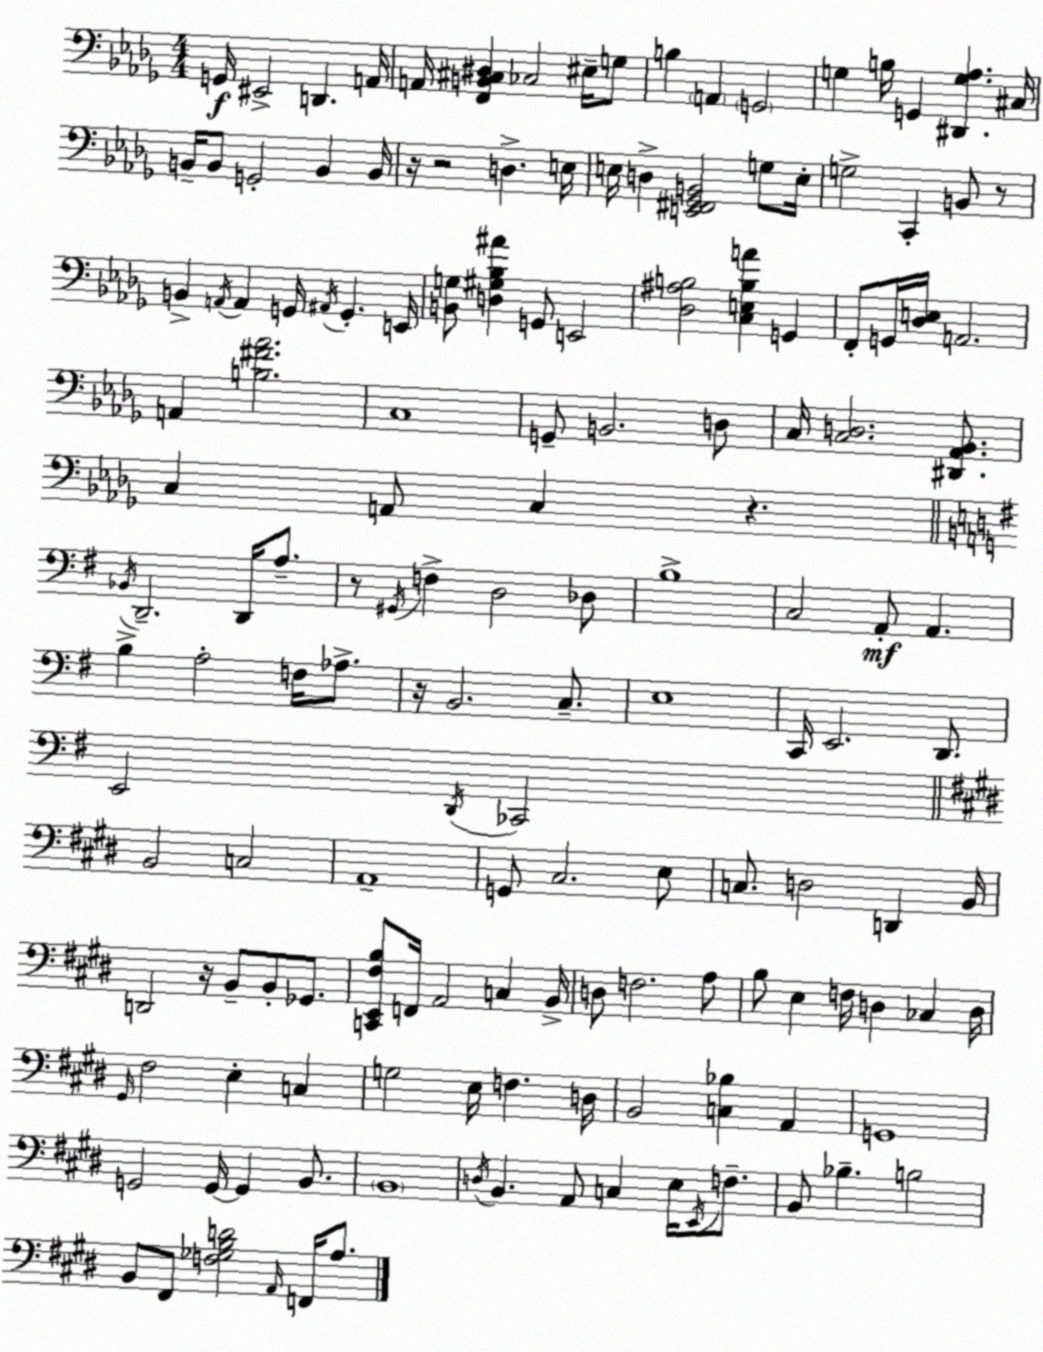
X:1
T:
M:4/4
L:1/8
K:Bbm clef=bass
!f!=G,,/2 !accent!^E,,4 =D,,3 =A,,/2 | =A,,/2 [F,,=B,,^C,^D,]2 _C,4 !tenuto!^E,/2 =G, | =B,2 =A,,2 =G,,4 | =G,2 =B,/2 =G,,2 [^D,,=G,A,]3 ^C,/2 |
!tenuto!=B,,/2 =B,, .=G,,4 =B,,2 =B,,/2 | z/2 z4 !accent!=D,3 =E,/2 | =E,/2 !accent!=D,2 [=E,,^F,,G,,=B,,]4 =G, .=E,/2 | !accent!=G,4 .C,,2 =B,, z |
!accent!=B,,2 {/=A,,/2} =A,,2 =G,,/2 {/^A,,/2} .=G,,3 =E,,/2 | [=B,,=G,] [=D,^G,_B,^A]2 =G,, =E,,4 | [D,^A,=B,]4 [C,=E,=B,=A]2 =G,,2 | .F,, =G,,/2 [D,=E,]/2 =A,,6 |
=A,,2 [=B,^F_A]6 | C,8 | !tenuto!=G,, =B,,6 =D, | C,/2 [C,=D,]6 [^D,,A,,B,,]3/2 |
C,2 =A,, C,2 z3 ||
K:Em clef=bass
{/_B,,/2} !tenuto!D,,6 D,,/2 !tenuto!A,3/2 | z {/^G,,/2} !accent!=F,2 D,4 _D, | !accent!B,8 | C,4 !mf!.A,, A,,3 |
!accent!B,2 .A,4 =F,/2 !accent!_A,3/2 | z/2 B,,6 !tenuto!C,3/2 | E,8 | C,,/2 E,,6 D,,3/2 |
E,,4 {/D,,/2} _C,,4 ||
K:E clef=bass
B,,4 =C,4 | !tenuto!A,,8 | =G,, C,6 E, | =C,3/2 =D,4 =D,,2 B,,/2 |
=D,,4 z/2 !tenuto!B,, .B,, _G,,3/2 | [=C,,E,,F,B,] =F,,/2 A,,4 =C,2 !accent!B,,/2 | =D, =F,6 A, | B, E,2 =F,/2 =D,2 _C,2 =D,/2 |
{G,,/2} F,4 .E,2 =C,2 | =G,4 E,/2 =F,3 =D,/2 | B,,4 [=C,_B,]2 A,,2 | =G,,8 |
=G,,4 =G,,/2- =G,,2 B,,3/2 | B,,8 | {/=D,/2} B,,3 A,, =C,2 E,/2 {/E,,/2} !tenuto!=F,3/2 | B,, !tenuto!_B,3 =B,4 |
B,, F,, [=F,_G,B,=D]4 {A,,/2} =F,,/2 A,3/2 |]